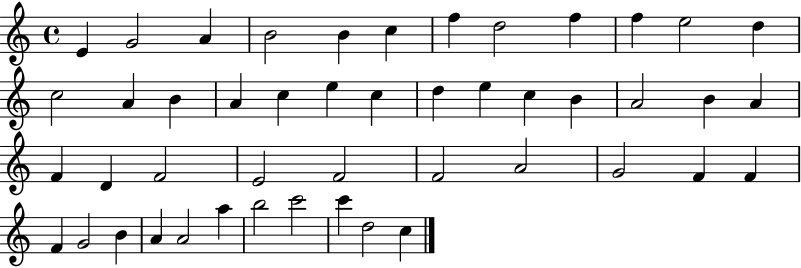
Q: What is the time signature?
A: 4/4